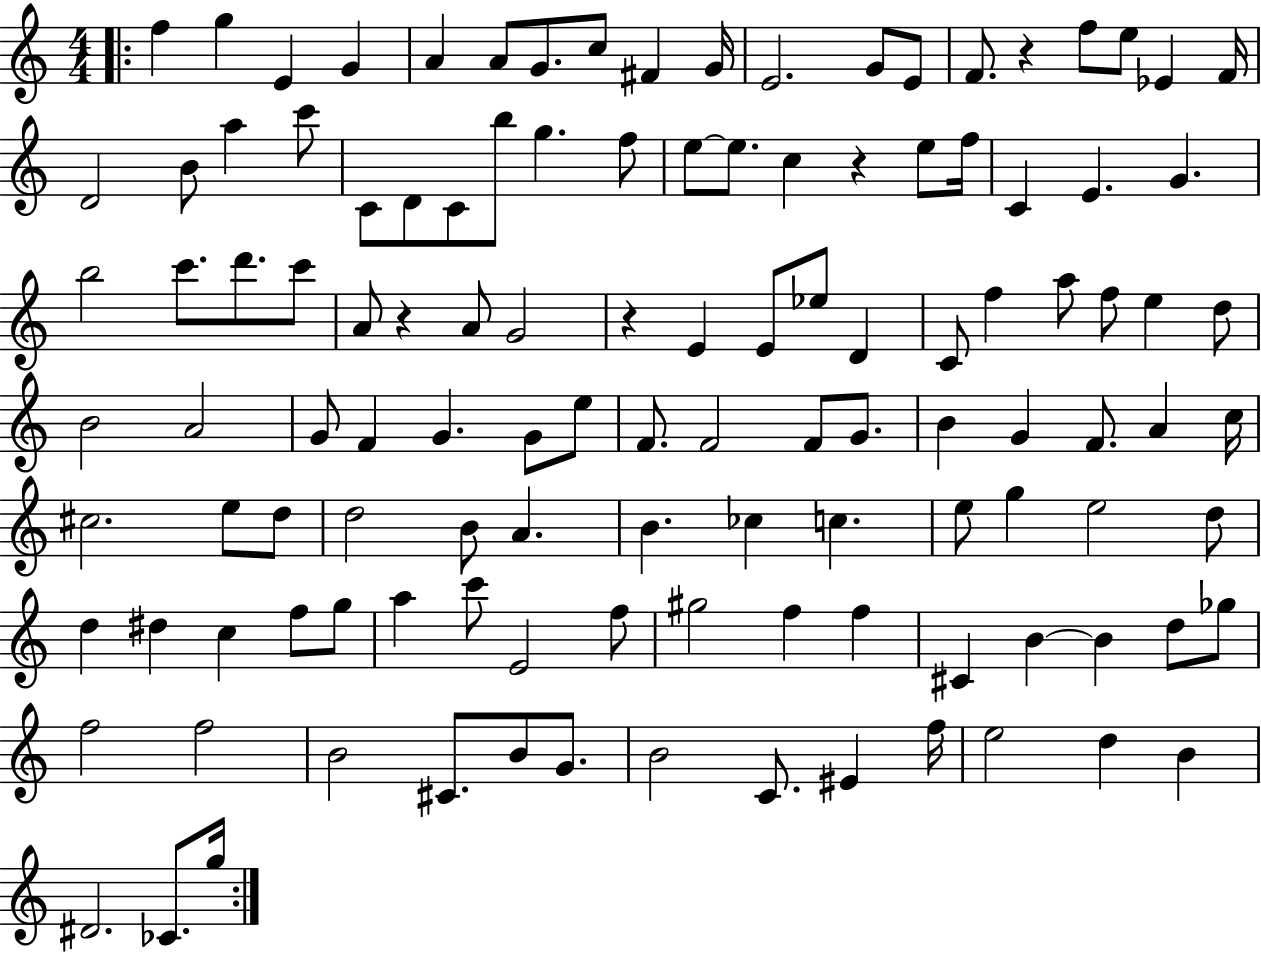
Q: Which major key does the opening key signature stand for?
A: C major